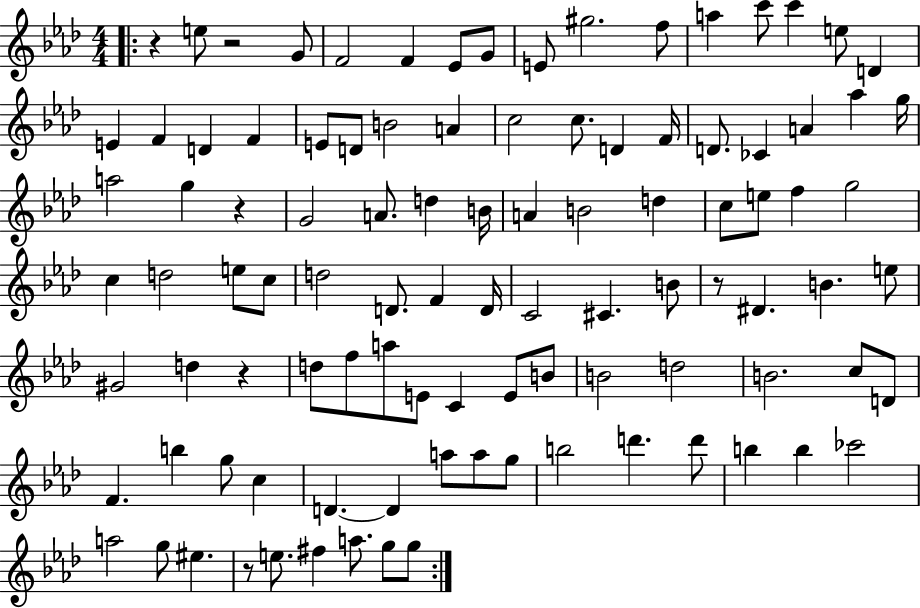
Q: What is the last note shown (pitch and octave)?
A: G5